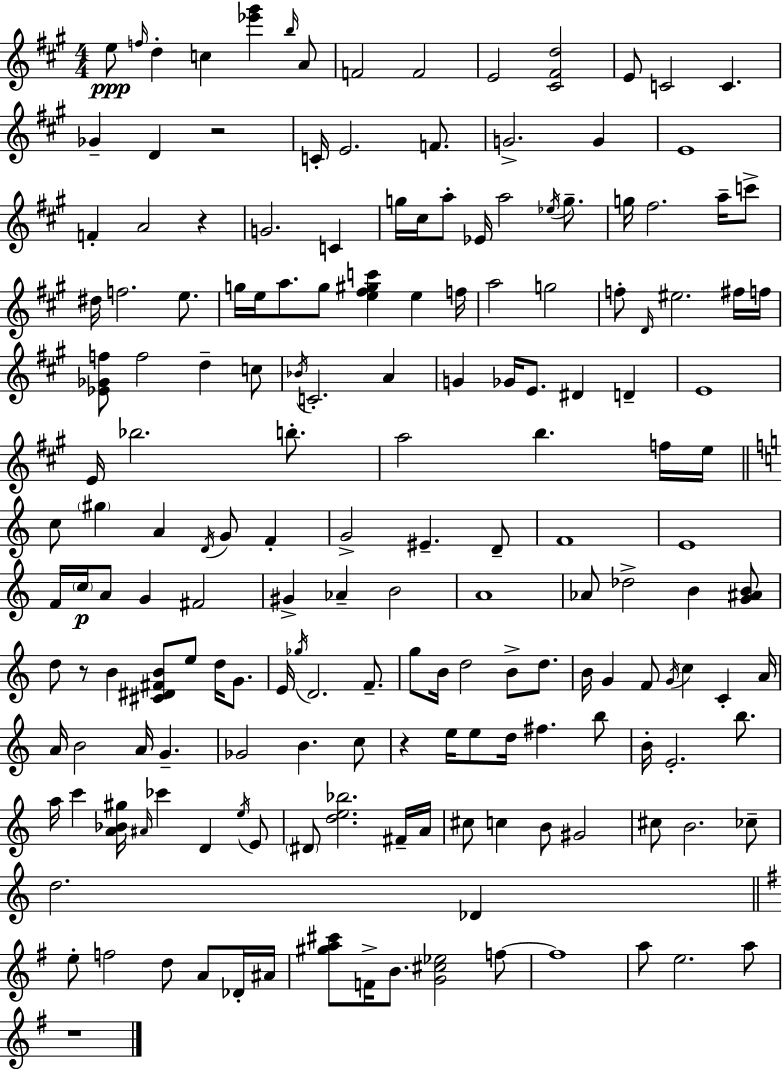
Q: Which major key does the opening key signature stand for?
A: A major